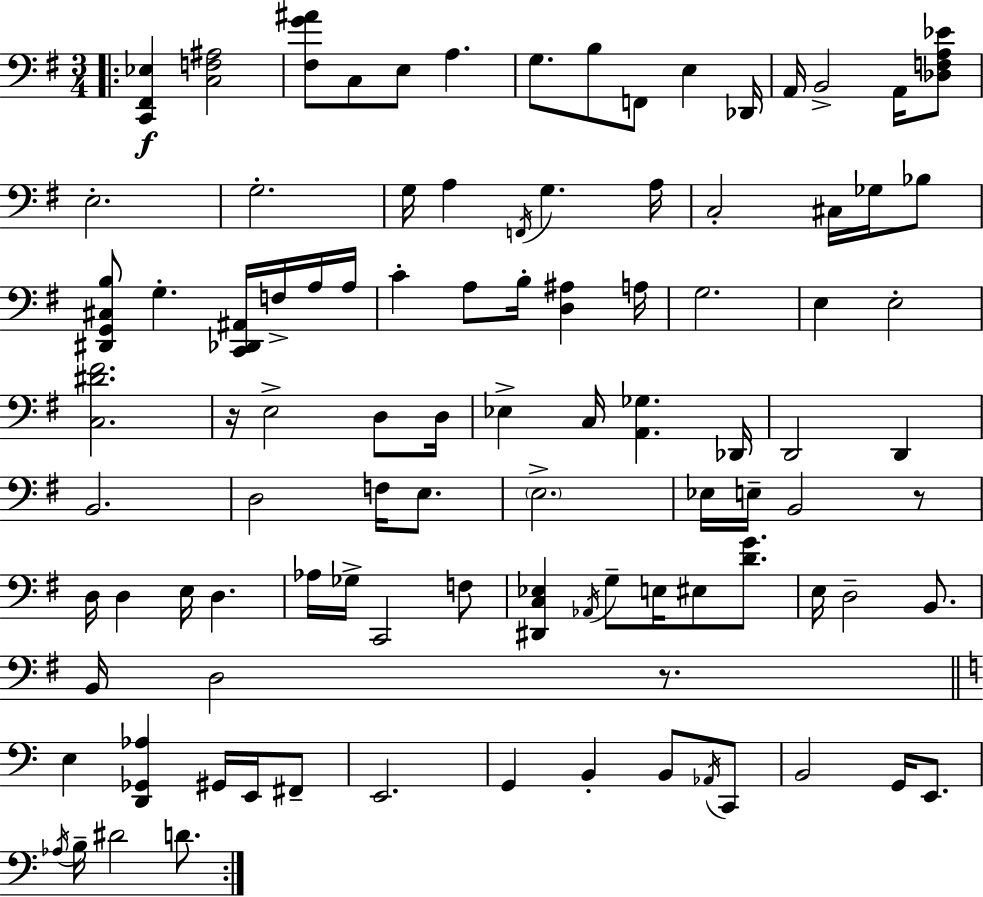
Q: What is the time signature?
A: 3/4